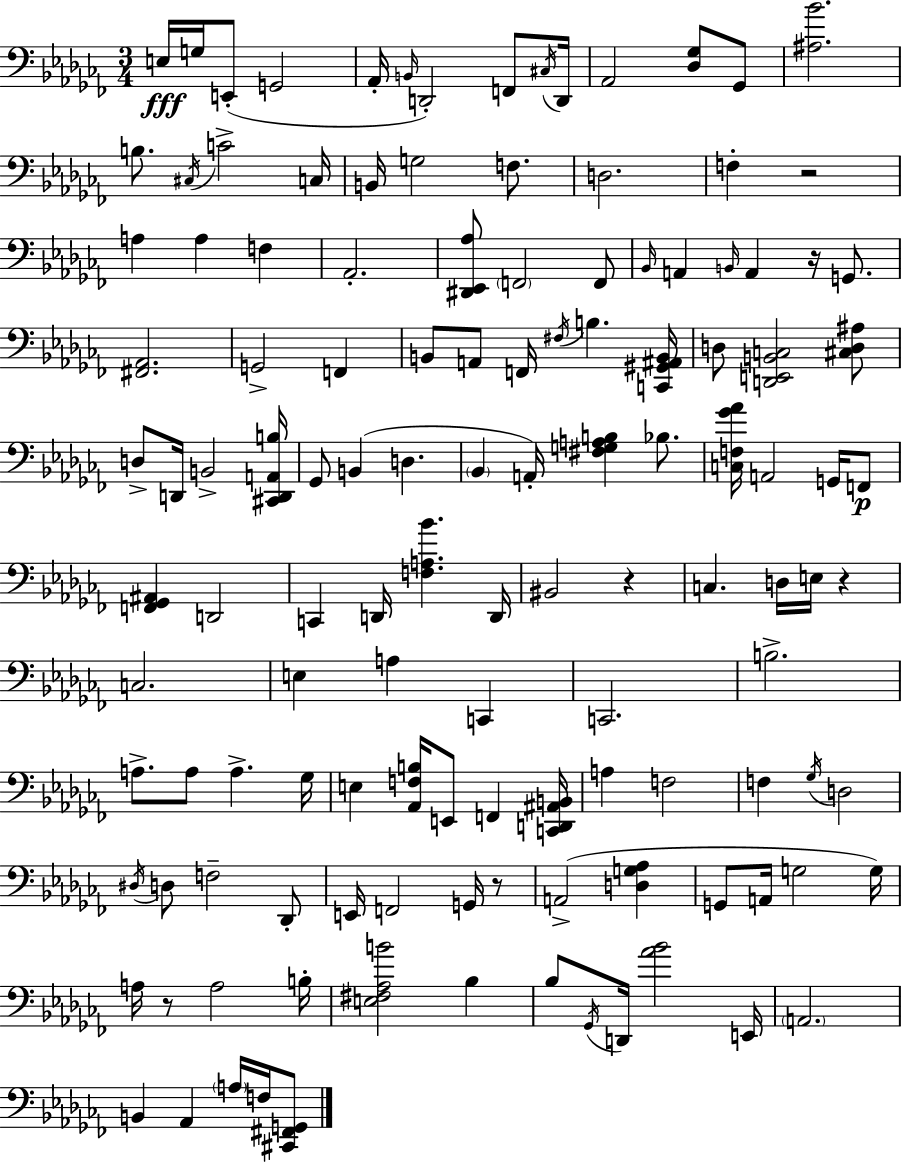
E3/s G3/s E2/e G2/h Ab2/s {B2/s} D2/h F2/e {C#3/s} D2/s Ab2/h [Db3,Gb3]/e Gb2/e [A#3,Bb4]/h. B3/e. {C#3/s} C4/h C3/s B2/s G3/h F3/e. D3/h. F3/q R/h A3/q A3/q F3/q Ab2/h. [D#2,Eb2,Ab3]/e F2/h F2/e {Bb2/s} A2/q {B2/s} A2/q R/s G2/e. [F#2,Ab2]/h. G2/h F2/q B2/e A2/e F2/s {F#3/s} B3/q. [C2,G#2,A#2,B2]/s D3/e [D2,E2,B2,C3]/h [C#3,D3,A#3]/e D3/e D2/s B2/h [C#2,D2,A2,B3]/s Gb2/e B2/q D3/q. Bb2/q A2/s [F#3,G3,A3,B3]/q Bb3/e. [C3,F3,Gb4,Ab4]/s A2/h G2/s F2/e [F2,Gb2,A#2]/q D2/h C2/q D2/s [F3,A3,Bb4]/q. D2/s B#2/h R/q C3/q. D3/s E3/s R/q C3/h. E3/q A3/q C2/q C2/h. B3/h. A3/e. A3/e A3/q. Gb3/s E3/q [Ab2,F3,B3]/s E2/e F2/q [C2,D2,A#2,B2]/s A3/q F3/h F3/q {Gb3/s} D3/h {D#3/s} D3/e F3/h Db2/e E2/s F2/h G2/s R/e A2/h [D3,G3,Ab3]/q G2/e A2/s G3/h G3/s A3/s R/e A3/h B3/s [E3,F#3,Ab3,B4]/h Bb3/q Bb3/e {Gb2/s} D2/s [Ab4,Bb4]/h E2/s A2/h. B2/q Ab2/q A3/s F3/s [C#2,F#2,G2]/e